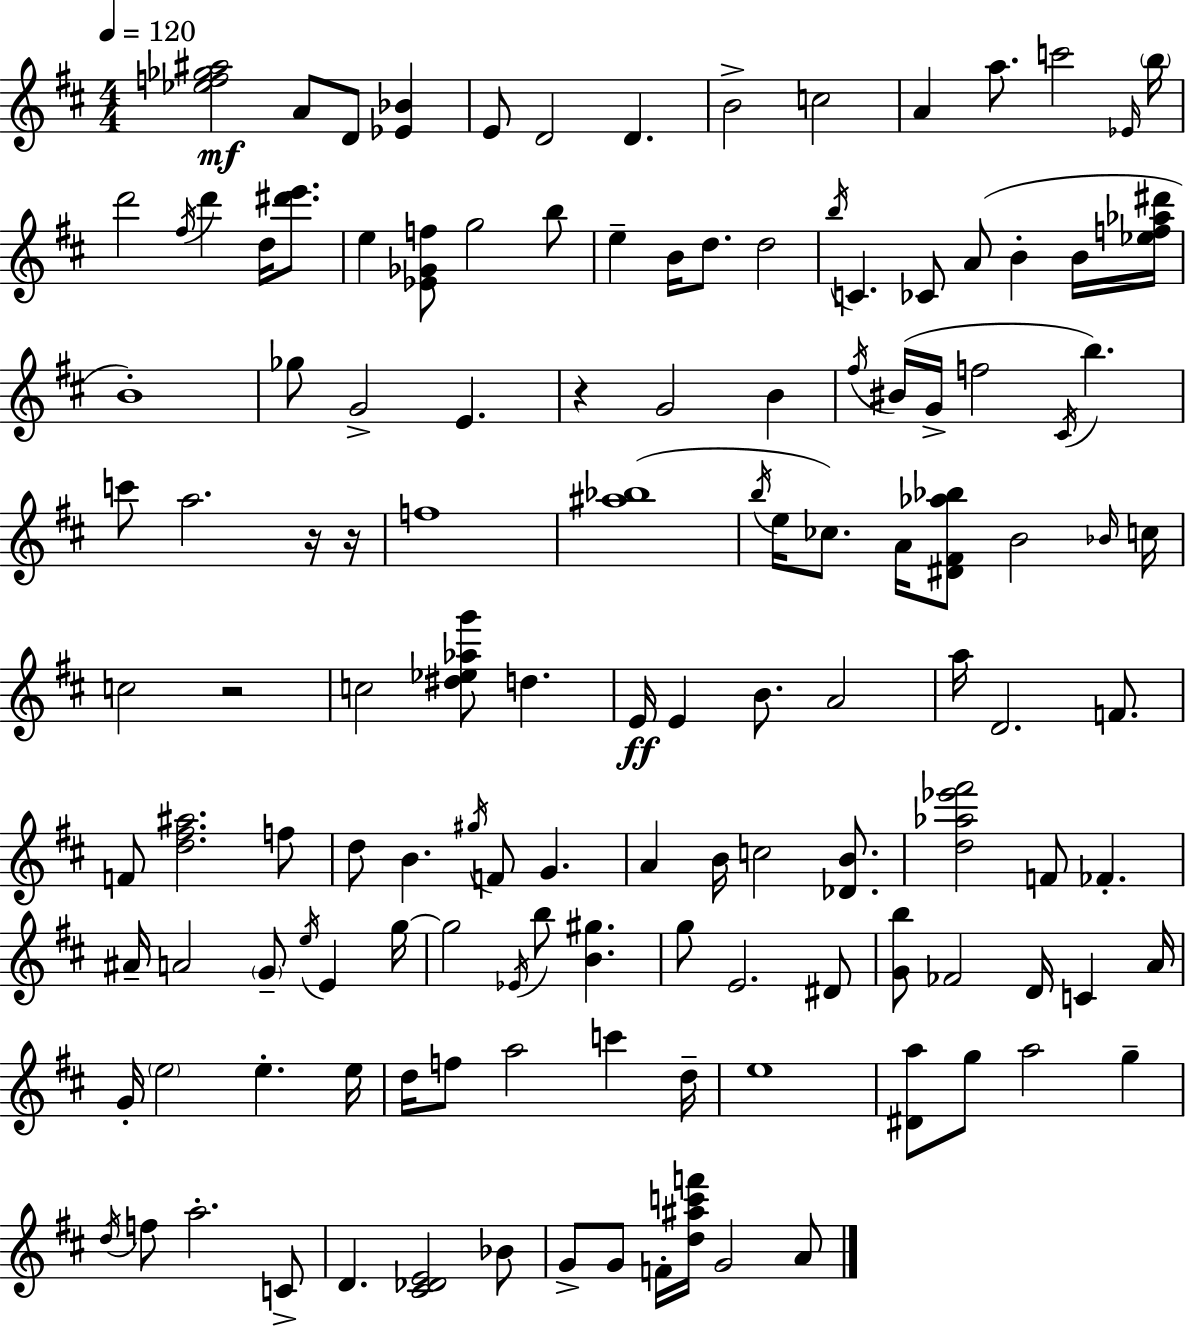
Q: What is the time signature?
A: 4/4